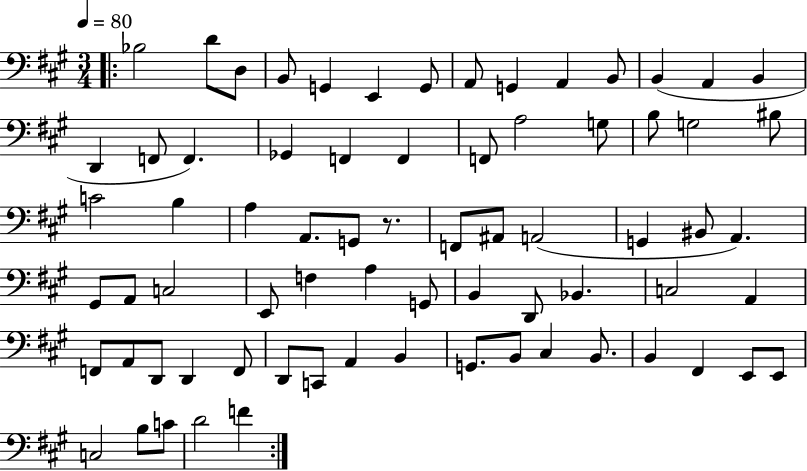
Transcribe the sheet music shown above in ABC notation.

X:1
T:
M:3/4
L:1/8
Q:1/4=80
K:A clef=bass
|: _B,4 D D, | B,, =G,,2 E,,2 =G,, | A,, =G,,2 A,,2 B,, | (B,,2 A,,2 B,,2 |
D,,2 =F,, =F,,3) | _G,,2 =F,,2 =F,,2 | =F,, A,4 =G, | B, =G,4 ^B, |
=C4 B,2 | A,2 A,,3/2 =G,, z3/2 | =F,, ^A,, (=A,,4 | =G,,2 ^B,, A,,3) |
G,, A,, =C,4 | E,, =F,2 A,2 =G,, | B,,2 D,, _B,,3 | =C,4 A,,2 |
=F,, A,, D,, D,,2 =F,, | D,, =C,, A,,2 B,,2 | =G,,3/2 B,, C,2 B,,3/2 | B,,2 F,,2 E,, E,, |
=C,4 B, =C | D4 =F2 :|